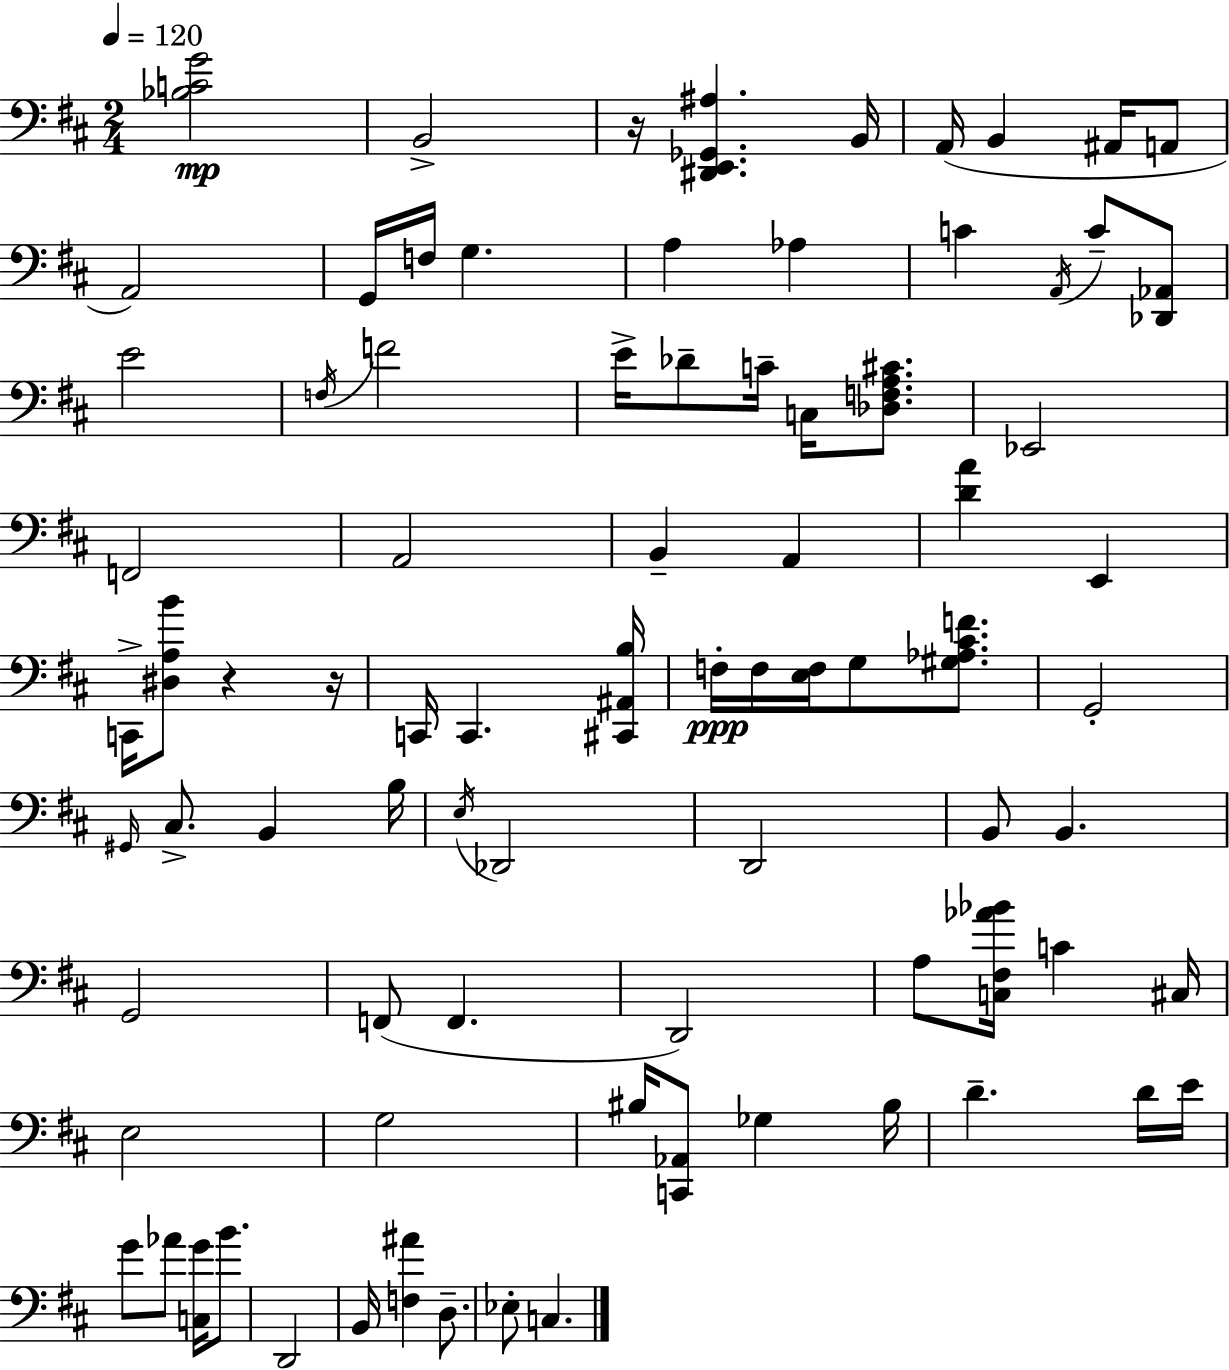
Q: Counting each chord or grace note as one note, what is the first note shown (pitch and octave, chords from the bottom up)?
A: [Bb3,C4,G4]